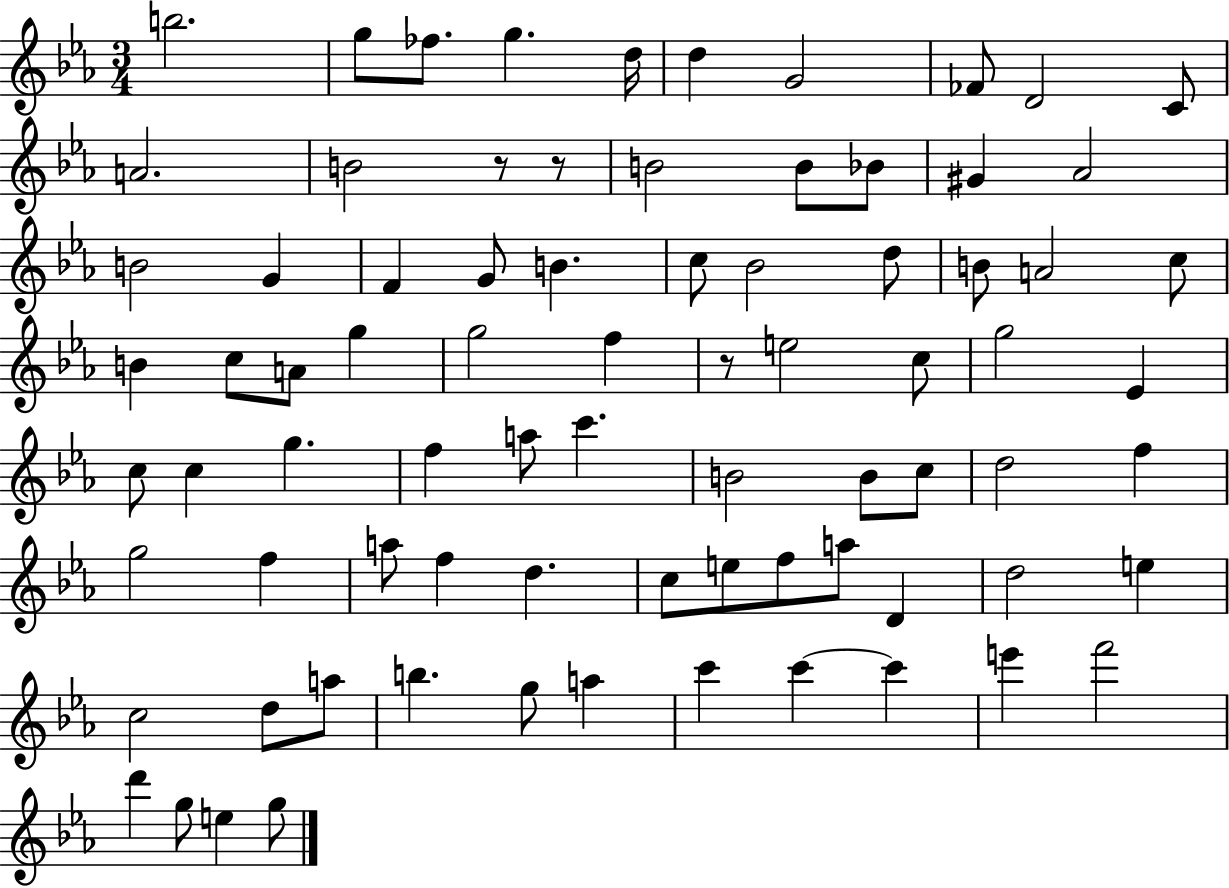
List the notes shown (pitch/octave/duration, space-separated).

B5/h. G5/e Fb5/e. G5/q. D5/s D5/q G4/h Fb4/e D4/h C4/e A4/h. B4/h R/e R/e B4/h B4/e Bb4/e G#4/q Ab4/h B4/h G4/q F4/q G4/e B4/q. C5/e Bb4/h D5/e B4/e A4/h C5/e B4/q C5/e A4/e G5/q G5/h F5/q R/e E5/h C5/e G5/h Eb4/q C5/e C5/q G5/q. F5/q A5/e C6/q. B4/h B4/e C5/e D5/h F5/q G5/h F5/q A5/e F5/q D5/q. C5/e E5/e F5/e A5/e D4/q D5/h E5/q C5/h D5/e A5/e B5/q. G5/e A5/q C6/q C6/q C6/q E6/q F6/h D6/q G5/e E5/q G5/e